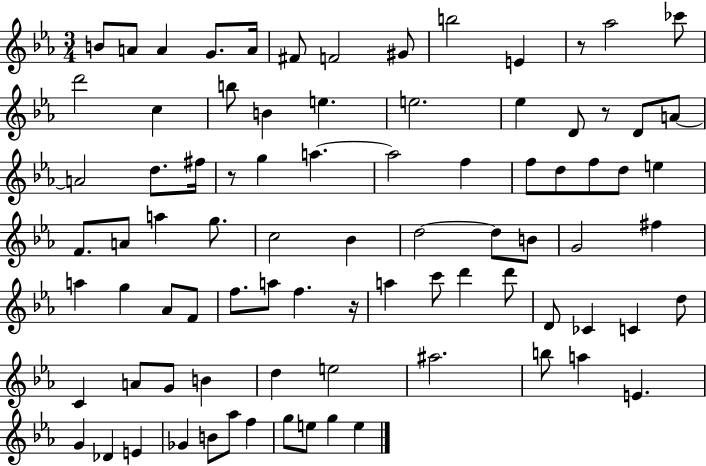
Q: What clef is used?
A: treble